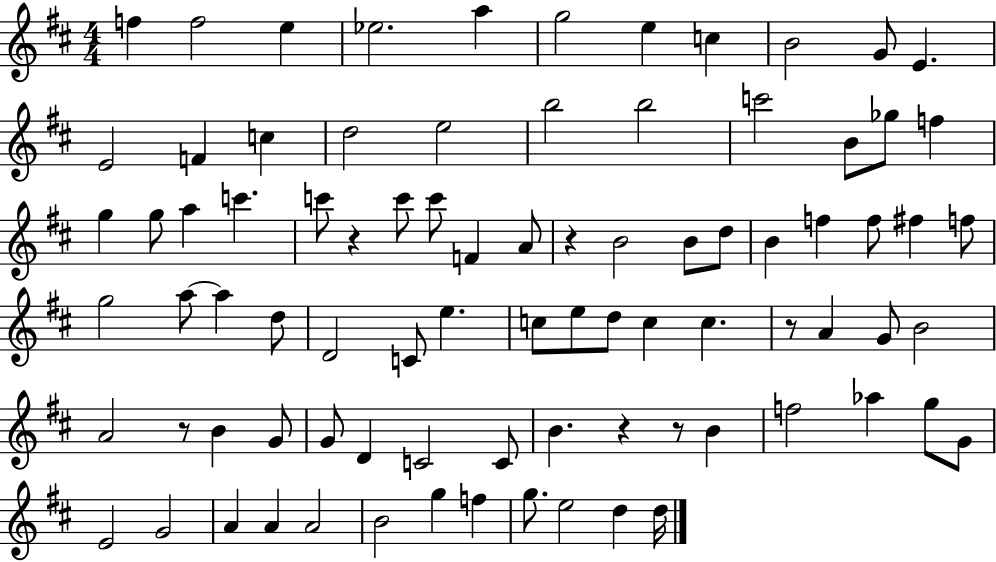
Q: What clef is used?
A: treble